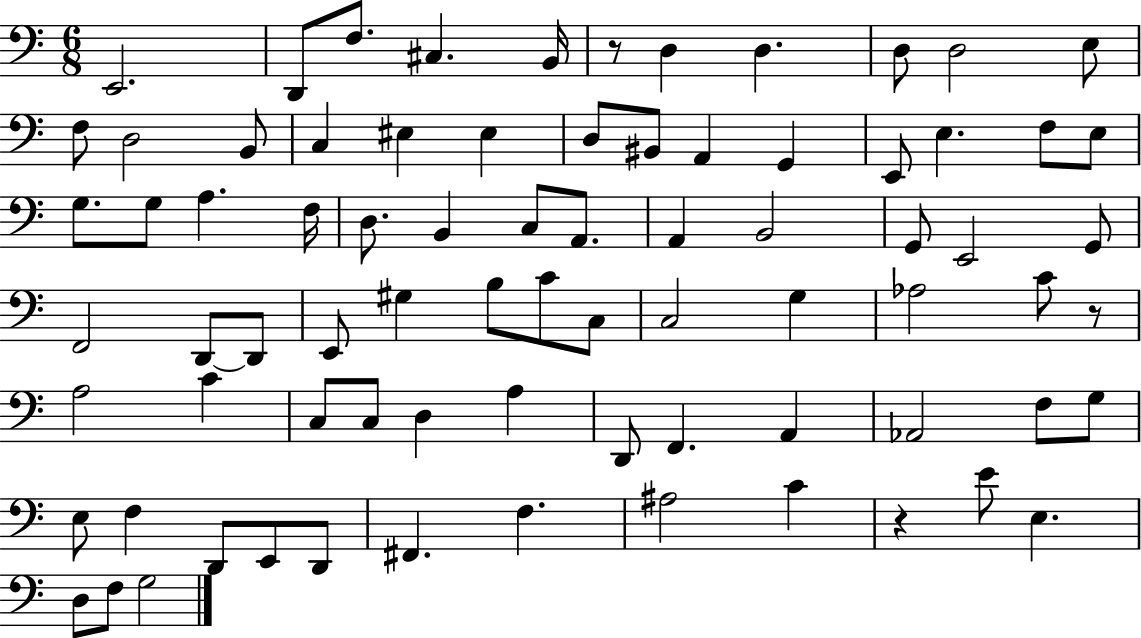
E2/h. D2/e F3/e. C#3/q. B2/s R/e D3/q D3/q. D3/e D3/h E3/e F3/e D3/h B2/e C3/q E#3/q E#3/q D3/e B#2/e A2/q G2/q E2/e E3/q. F3/e E3/e G3/e. G3/e A3/q. F3/s D3/e. B2/q C3/e A2/e. A2/q B2/h G2/e E2/h G2/e F2/h D2/e D2/e E2/e G#3/q B3/e C4/e C3/e C3/h G3/q Ab3/h C4/e R/e A3/h C4/q C3/e C3/e D3/q A3/q D2/e F2/q. A2/q Ab2/h F3/e G3/e E3/e F3/q D2/e E2/e D2/e F#2/q. F3/q. A#3/h C4/q R/q E4/e E3/q. D3/e F3/e G3/h